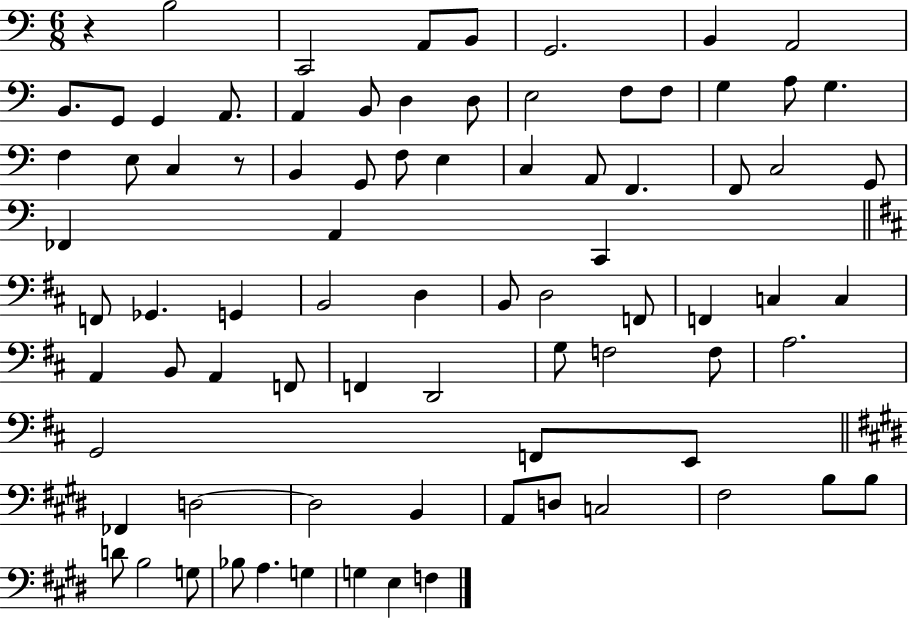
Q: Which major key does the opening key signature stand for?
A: C major